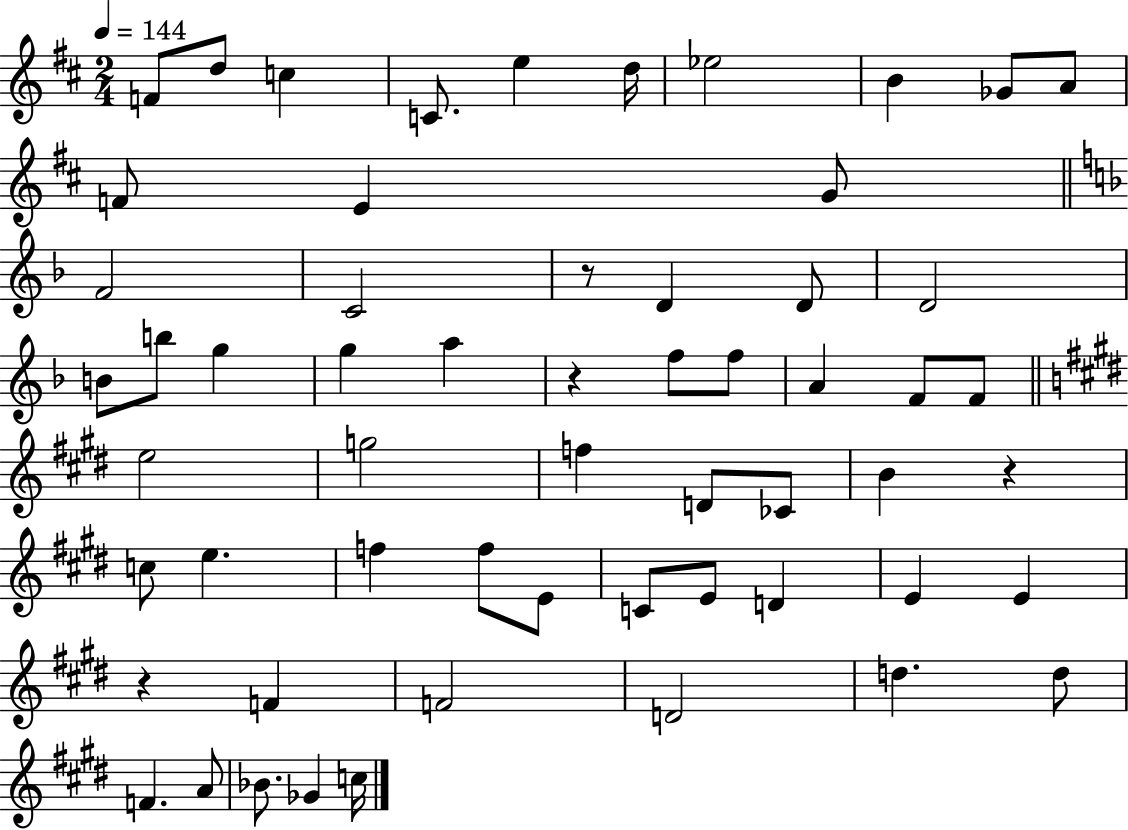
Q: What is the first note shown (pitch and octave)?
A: F4